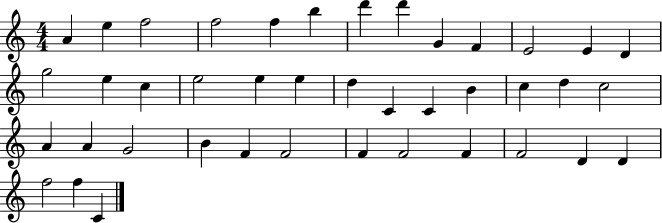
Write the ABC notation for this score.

X:1
T:
M:4/4
L:1/8
K:C
A2 e2 f4 | f4 f2 b2 | d'2 d'2 G2 F2 | E4 E2 D2 |
g4 e2 c2 | e4 e2 e2 | d2 C2 C2 B2 | c2 d2 c4 |
A2 A2 G4 | B2 F2 F4 | F2 F4 F2 | F4 D2 D2 |
f4 f2 C2 |]